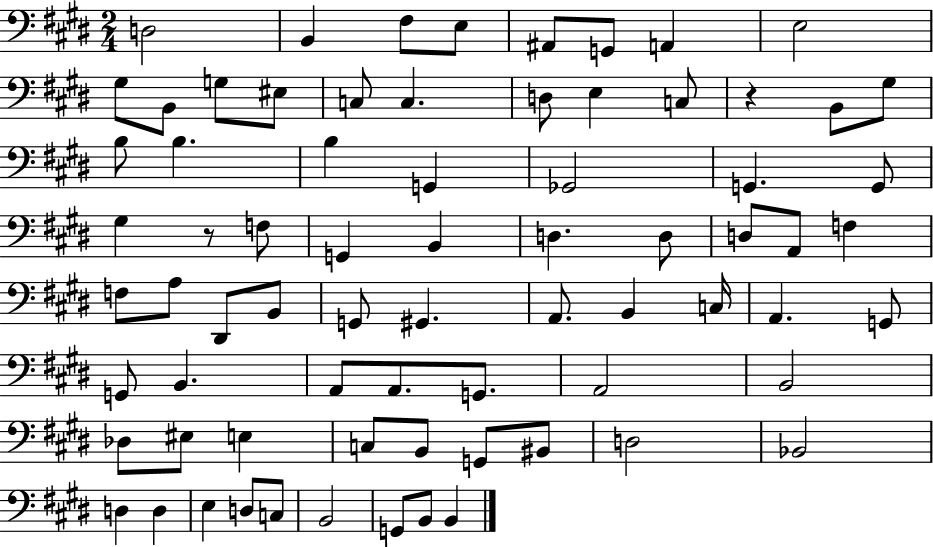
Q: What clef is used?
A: bass